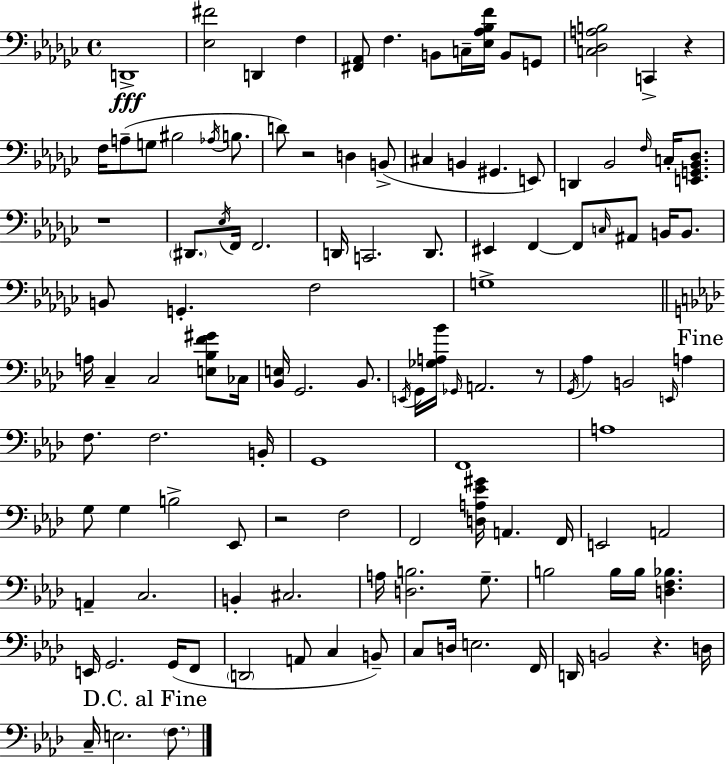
D2/w [Eb3,F#4]/h D2/q F3/q [F#2,Ab2]/e F3/q. B2/e C3/s [Eb3,Ab3,Bb3,F4]/s B2/e G2/e [C3,Db3,A3,B3]/h C2/q R/q F3/s A3/e G3/e B#3/h {Ab3/s} B3/e. D4/e R/h D3/q B2/e C#3/q B2/q G#2/q. E2/e D2/q Bb2/h {F3/s} C3/s [E2,G2,Bb2,Db3]/e. R/w D#2/e. {Eb3/s} F2/s F2/h. D2/s C2/h. D2/e. E#2/q F2/q F2/e {C3/s} A#2/e B2/s B2/e. B2/e G2/q. F3/h G3/w A3/s C3/q C3/h [E3,Bb3,F4,G#4]/e Cb3/s [Bb2,E3]/s G2/h. Bb2/e. {E2/s} G2/s [Gb3,A3,Bb4]/s {Gb2/s} A2/h. R/e {G2/s} Ab3/q B2/h {E2/s} A3/q F3/e. F3/h. B2/s G2/w F2/w A3/w G3/e G3/q B3/h Eb2/e R/h F3/h F2/h [D3,A3,Eb4,G#4]/s A2/q. F2/s E2/h A2/h A2/q C3/h. B2/q C#3/h. A3/s [D3,B3]/h. G3/e. B3/h B3/s B3/s [D3,F3,Bb3]/q. E2/s G2/h. G2/s F2/e D2/h A2/e C3/q B2/e C3/e D3/s E3/h. F2/s D2/s B2/h R/q. D3/s C3/s E3/h. F3/e.